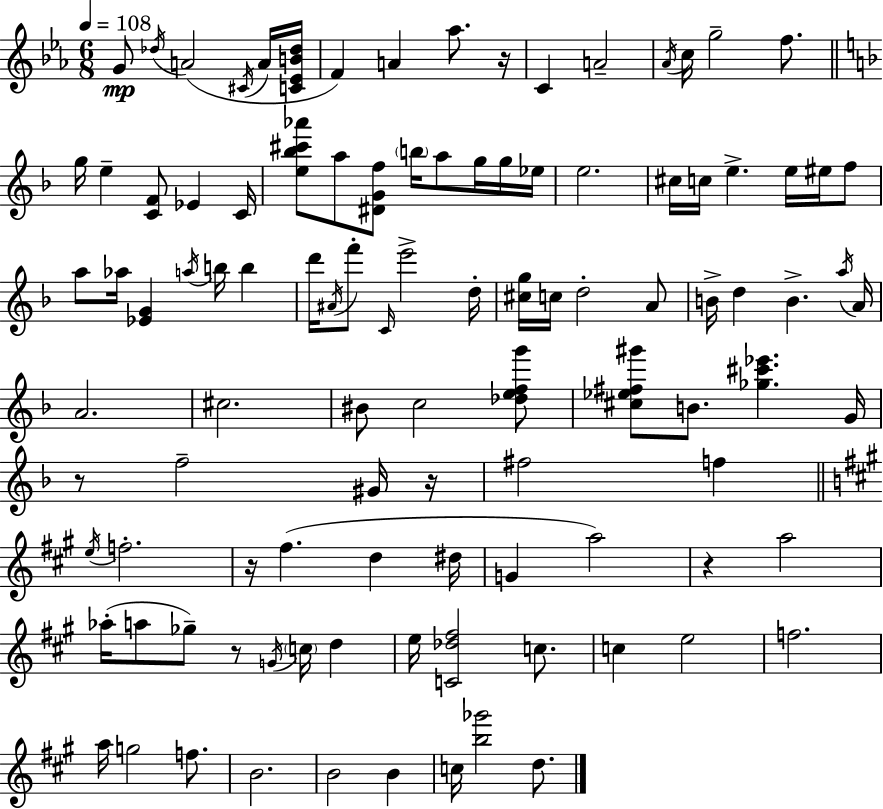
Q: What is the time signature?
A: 6/8